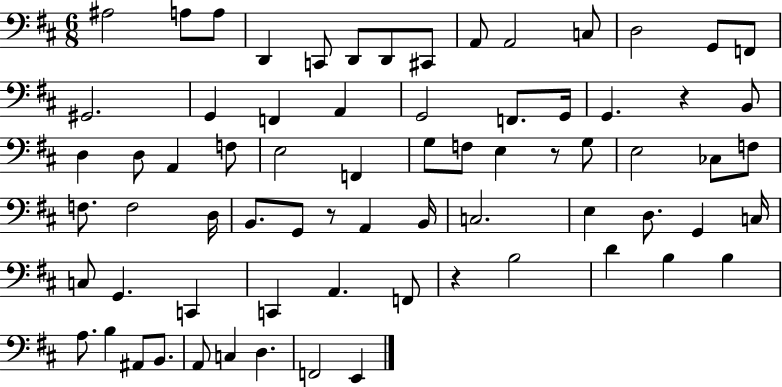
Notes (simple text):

A#3/h A3/e A3/e D2/q C2/e D2/e D2/e C#2/e A2/e A2/h C3/e D3/h G2/e F2/e G#2/h. G2/q F2/q A2/q G2/h F2/e. G2/s G2/q. R/q B2/e D3/q D3/e A2/q F3/e E3/h F2/q G3/e F3/e E3/q R/e G3/e E3/h Cb3/e F3/e F3/e. F3/h D3/s B2/e. G2/e R/e A2/q B2/s C3/h. E3/q D3/e. G2/q C3/s C3/e G2/q. C2/q C2/q A2/q. F2/e R/q B3/h D4/q B3/q B3/q A3/e. B3/q A#2/e B2/e. A2/e C3/q D3/q. F2/h E2/q